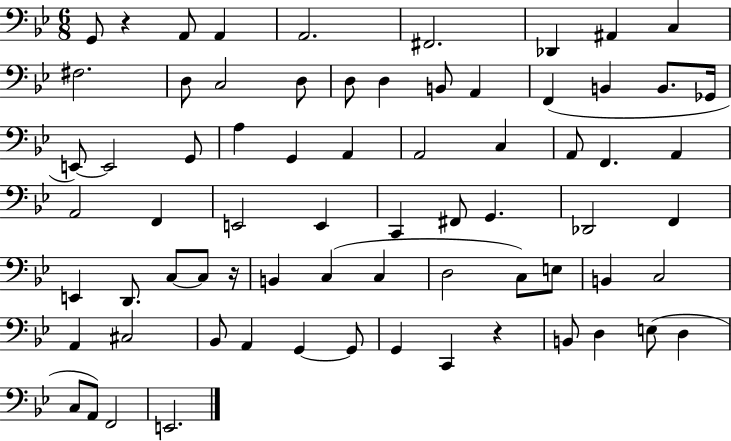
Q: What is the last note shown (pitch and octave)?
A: E2